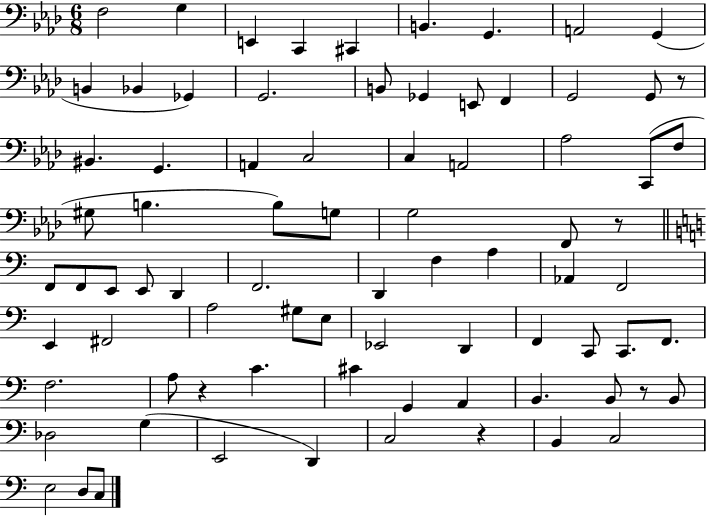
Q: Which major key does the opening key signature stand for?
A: Ab major